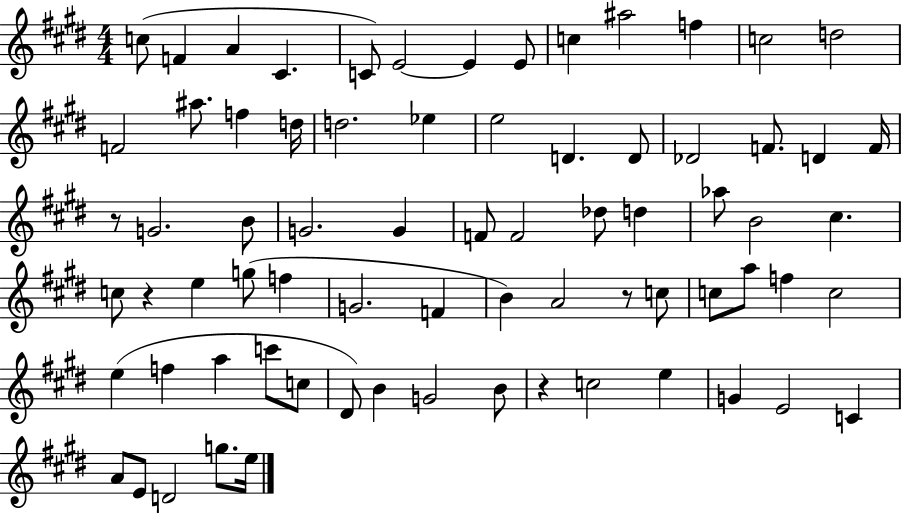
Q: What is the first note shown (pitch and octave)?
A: C5